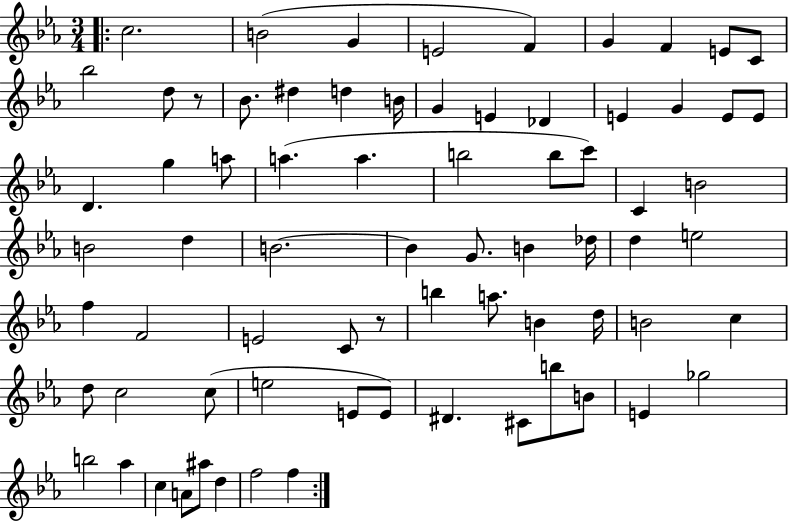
{
  \clef treble
  \numericTimeSignature
  \time 3/4
  \key ees \major
  \repeat volta 2 { \bar ".|:" c''2. | b'2( g'4 | e'2 f'4) | g'4 f'4 e'8 c'8 | \break bes''2 d''8 r8 | bes'8. dis''4 d''4 b'16 | g'4 e'4 des'4 | e'4 g'4 e'8 e'8 | \break d'4. g''4 a''8 | a''4.( a''4. | b''2 b''8 c'''8) | c'4 b'2 | \break b'2 d''4 | b'2.~ | b'4 g'8. b'4 des''16 | d''4 e''2 | \break f''4 f'2 | e'2 c'8 r8 | b''4 a''8. b'4 d''16 | b'2 c''4 | \break d''8 c''2 c''8( | e''2 e'8 e'8) | dis'4. cis'8 b''8 b'8 | e'4 ges''2 | \break b''2 aes''4 | c''4 a'8 ais''8 d''4 | f''2 f''4 | }
}